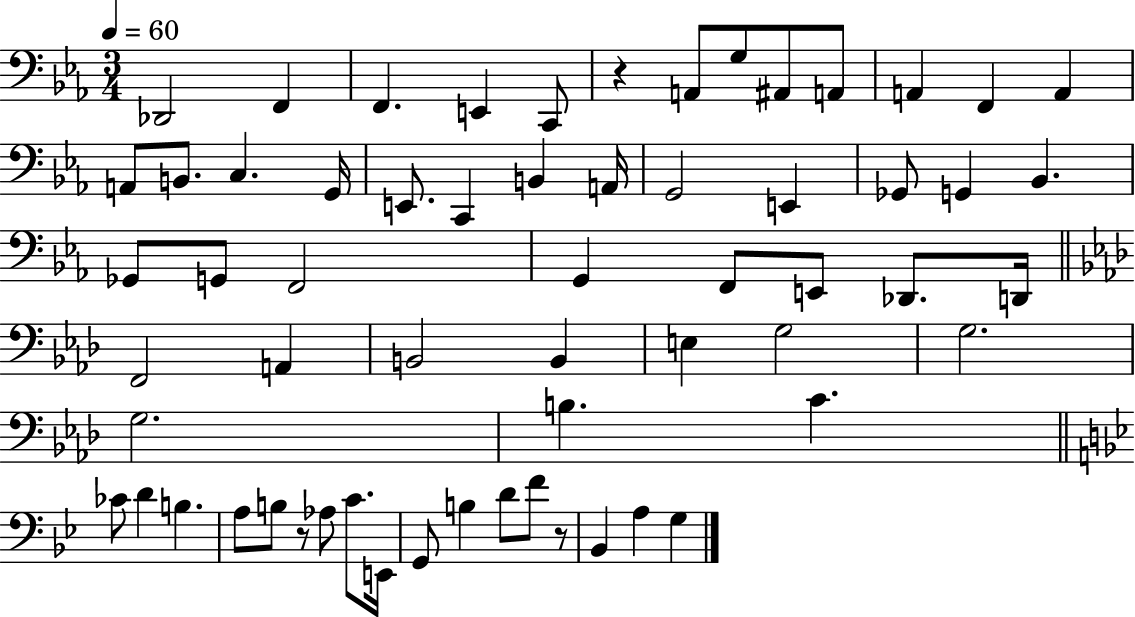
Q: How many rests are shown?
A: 3